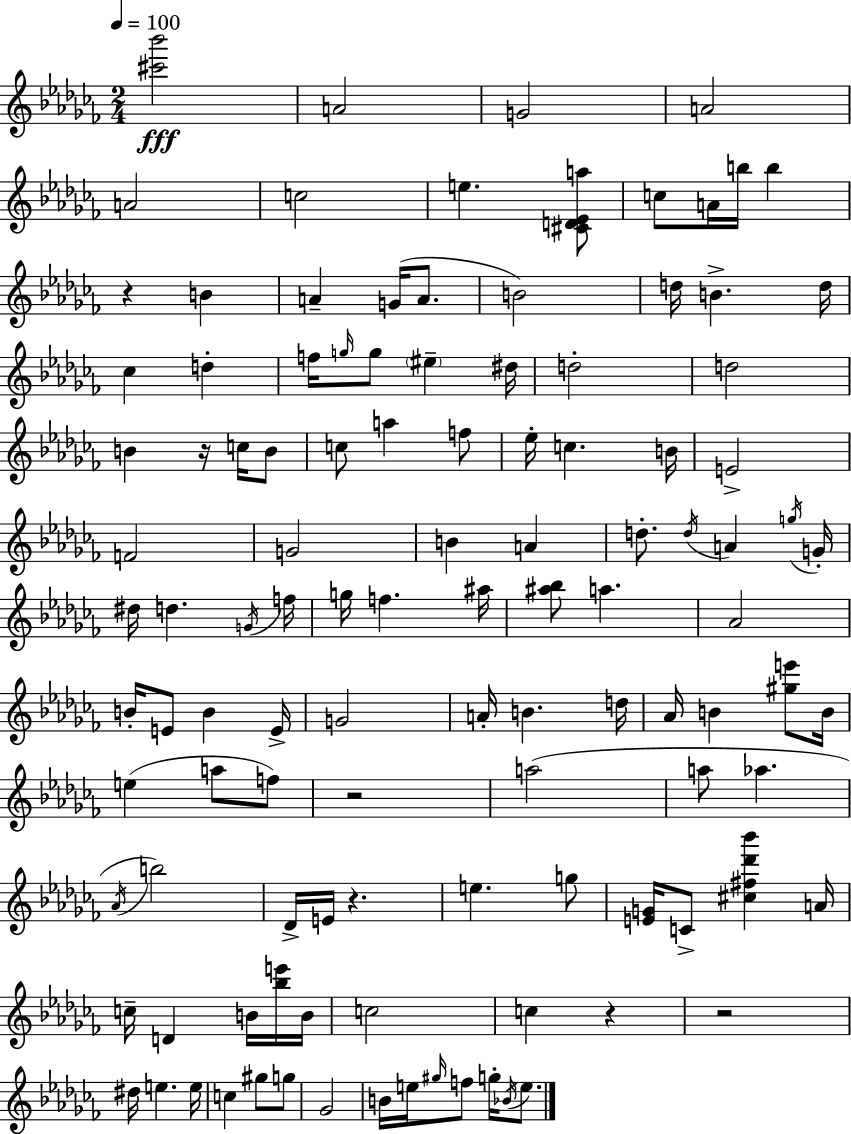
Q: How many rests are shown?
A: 6